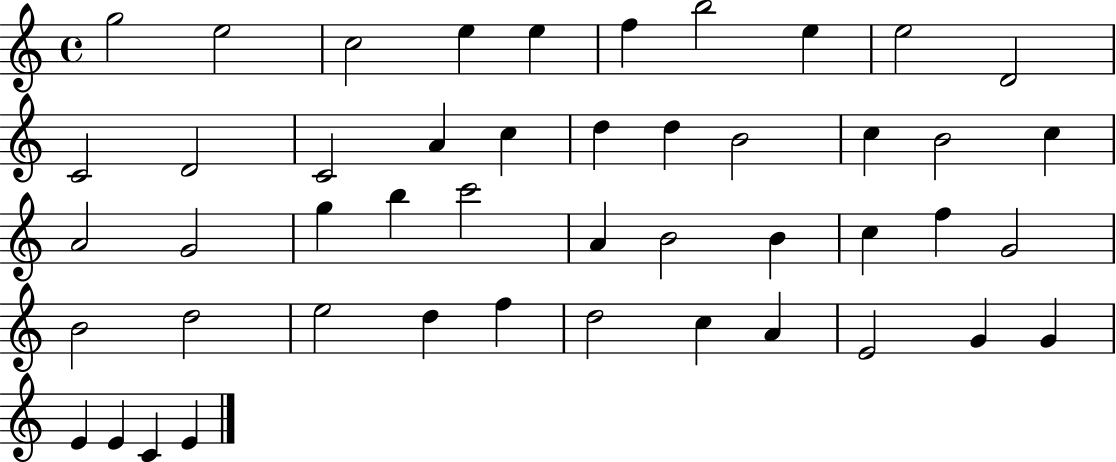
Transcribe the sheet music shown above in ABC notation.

X:1
T:
M:C
L:1/8
K:C
g4 e4 | c4 e2 e2 | f2 b4 e2 | e4 D4 |
C4 D4 | C4 A2 c2 | d2 d2 B4 | c2 B4 c2 |
A4 G4 | g2 b2 c'4 | A2 B4 B2 | c2 f2 G4 |
B4 d4 | e4 d2 f2 | d4 c2 A2 | E4 G2 G2 |
E2 E2 C2 E2 |]